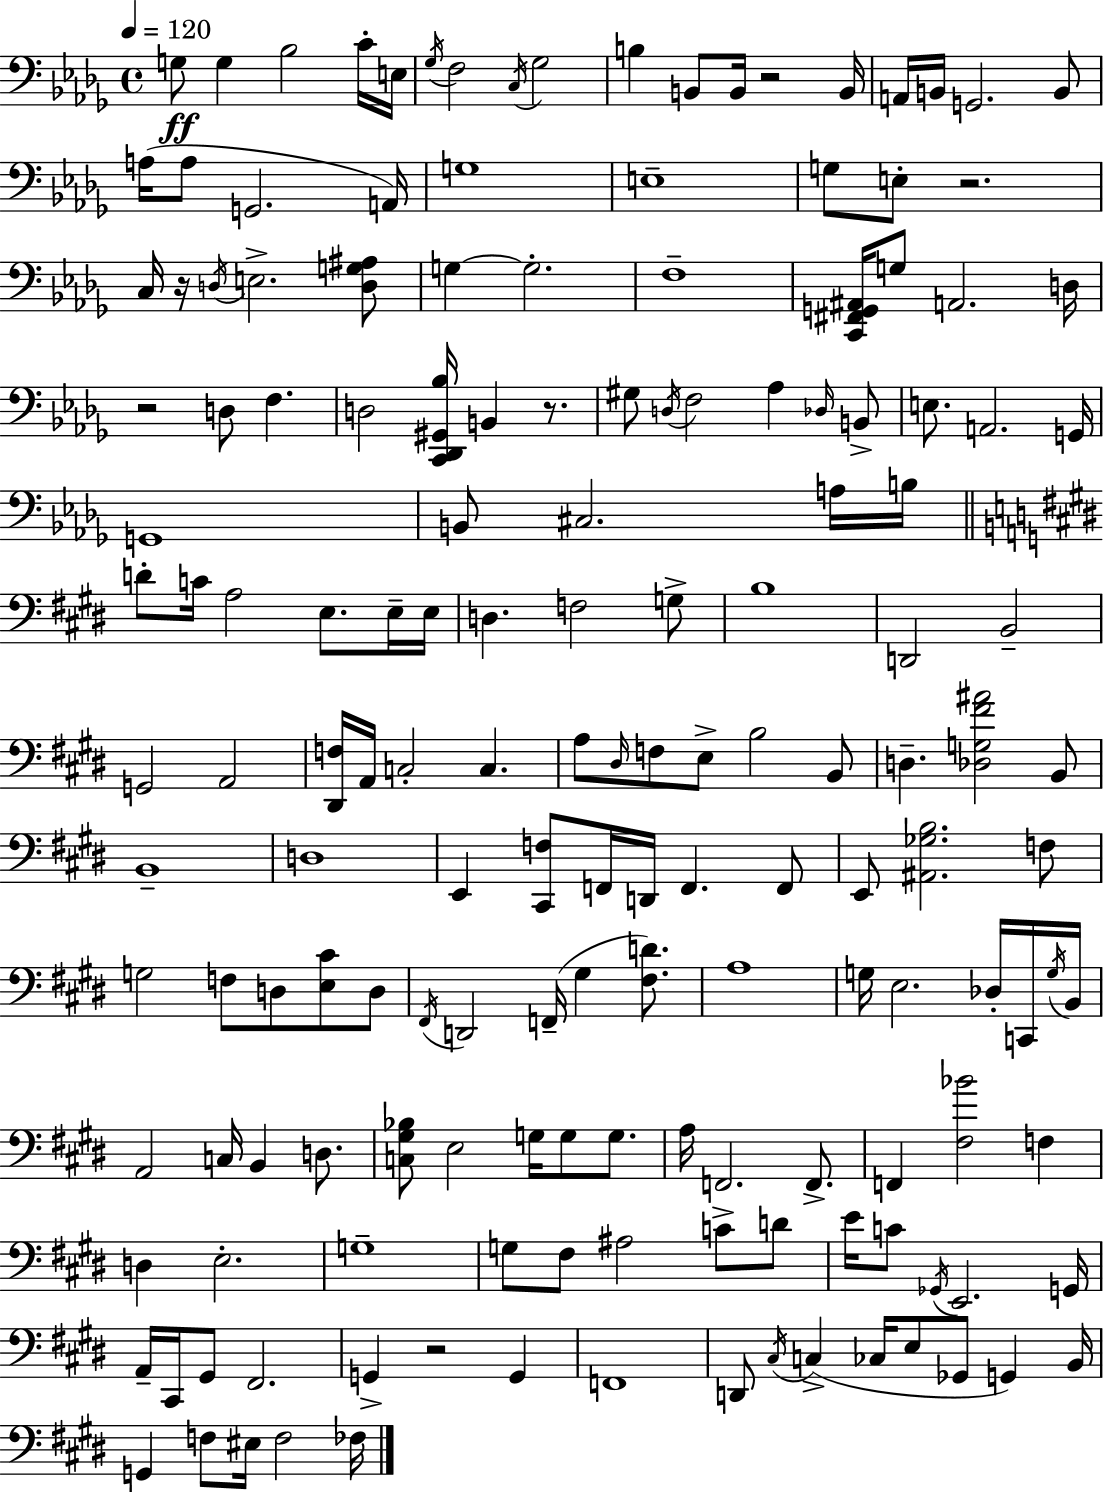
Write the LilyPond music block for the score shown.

{
  \clef bass
  \time 4/4
  \defaultTimeSignature
  \key bes \minor
  \tempo 4 = 120
  g8\ff g4 bes2 c'16-. e16 | \acciaccatura { ges16 } f2 \acciaccatura { c16 } ges2 | b4 b,8 b,16 r2 b,16 | a,16 b,16 g,2. b,8 | \break a16( a8 g,2. a,16) | g1 | e1-- | g8 e8-. r2. | \break c16 r16 \acciaccatura { d16 } e2.-> <d g ais>8 | g4~ g2.-. | f1-- | <c, fis, g, ais,>16 g8 a,2. d16 | \break r2 d8 f4. | d2 <c, des, gis, bes>16 b,4 r8. | gis8 \acciaccatura { d16 } f2 aes4 \grace { des16 } b,8-> | e8. a,2. g,16 | \break g,1 | b,8 cis2. a16 b16 | \bar "||" \break \key e \major d'8-. c'16 a2 e8. e16-- e16 | d4. f2 g8-> | b1 | d,2 b,2-- | \break g,2 a,2 | <dis, f>16 a,16 c2-. c4. | a8 \grace { dis16 } f8 e8-> b2 b,8 | d4.-- <des g fis' ais'>2 b,8 | \break b,1-- | d1 | e,4 <cis, f>8 f,16 d,16 f,4. f,8 | e,8 <ais, ges b>2. f8 | \break g2 f8 d8 <e cis'>8 d8 | \acciaccatura { fis,16 } d,2 f,16--( gis4 <fis d'>8.) | a1 | g16 e2. des16-. c,16 \acciaccatura { g16 } b,16 | \break a,2 c16 b,4 d8. | <c gis bes>8 e2 g16 g8 g8. | a16 f,2. f,8.-> | f,4 <fis bes'>2 f4 | \break d4 e2.-. | g1-- | g8 fis8 ais2 c'8-> d'8 | e'16 c'8 \acciaccatura { ges,16 } e,2. g,16 | \break a,16-- cis,16 gis,8 fis,2. | g,4-> r2 g,4 | f,1 | d,8 \acciaccatura { cis16 }( c4-> ces16 e8 ges,8 g,4) b,16 | \break g,4 f8 eis16 f2 fes16 | \bar "|."
}